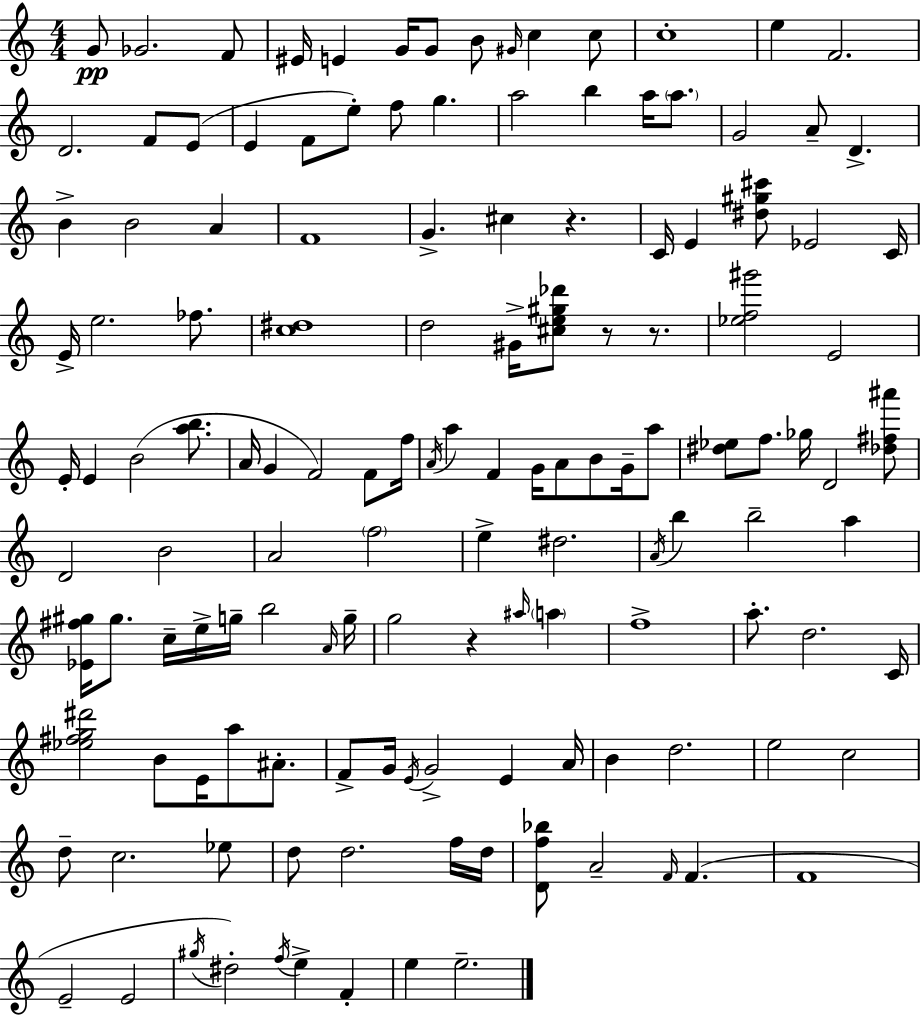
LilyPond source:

{
  \clef treble
  \numericTimeSignature
  \time 4/4
  \key c \major
  g'8\pp ges'2. f'8 | eis'16 e'4 g'16 g'8 b'8 \grace { gis'16 } c''4 c''8 | c''1-. | e''4 f'2. | \break d'2. f'8 e'8( | e'4 f'8 e''8-.) f''8 g''4. | a''2 b''4 a''16 \parenthesize a''8. | g'2 a'8-- d'4.-> | \break b'4-> b'2 a'4 | f'1 | g'4.-> cis''4 r4. | c'16 e'4 <dis'' gis'' cis'''>8 ees'2 c'16 | \break e'16-> e''2. fes''8. | <c'' dis''>1 | d''2 gis'16-> <cis'' e'' gis'' des'''>8 r8 r8. | <ees'' f'' gis'''>2 e'2 | \break e'16-. e'4 b'2( <a'' b''>8. | a'16 g'4 f'2) f'8 f''16 | \acciaccatura { a'16 } a''4 f'4 g'16 a'8 b'8 g'16-- a''8 | <dis'' ees''>8 f''8. ges''16 d'2 <des'' fis'' ais'''>8 | \break d'2 b'2 | a'2 \parenthesize f''2 | e''4-> dis''2. | \acciaccatura { a'16 } b''4 b''2-- a''4 | \break <ees' fis'' gis''>16 gis''8. c''16-- e''16-> g''16-- b''2 \grace { a'16 } g''16-- | g''2 r4 \grace { ais''16 } \parenthesize a''4 | f''1-> | a''8.-. d''2. c'16 | \break <ees'' fis'' g'' dis'''>2 b'8 e'16 a''8 ais'8.-. | f'8-> g'16 \acciaccatura { e'16 } g'2-> e'4 a'16 | b'4 d''2. | e''2 c''2 | \break d''8-- c''2. ees''8 | d''8 d''2. f''16 d''16 | <d' f'' bes''>8 a'2-- \grace { f'16 } f'4.( | f'1 | \break e'2-- e'2 | \acciaccatura { gis''16 } dis''2-.) \acciaccatura { f''16 } e''4-> f'4-. | e''4 e''2.-- | \bar "|."
}